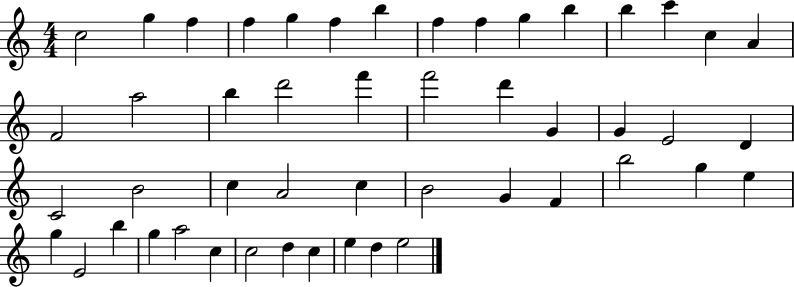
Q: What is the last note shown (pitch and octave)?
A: E5